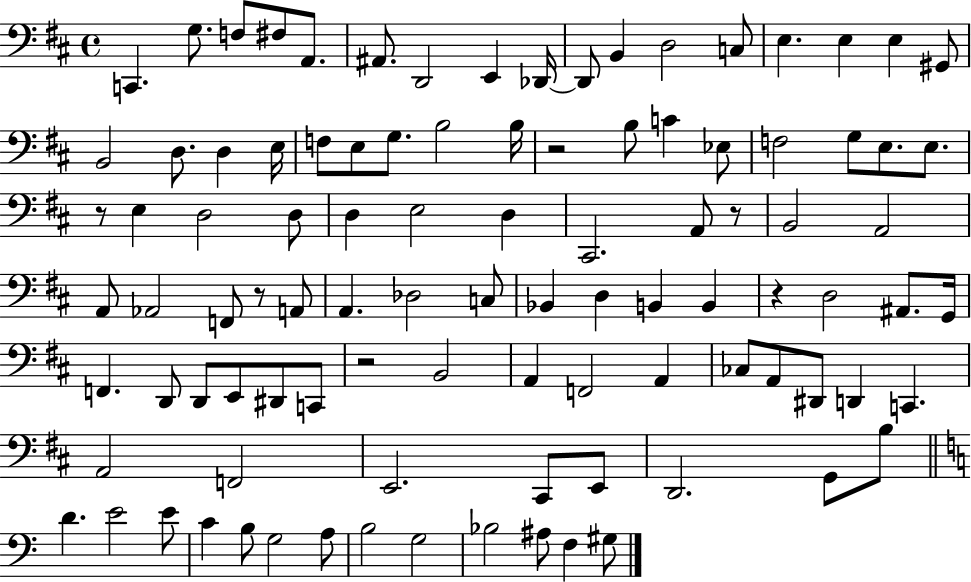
C2/q. G3/e. F3/e F#3/e A2/e. A#2/e. D2/h E2/q Db2/s Db2/e B2/q D3/h C3/e E3/q. E3/q E3/q G#2/e B2/h D3/e. D3/q E3/s F3/e E3/e G3/e. B3/h B3/s R/h B3/e C4/q Eb3/e F3/h G3/e E3/e. E3/e. R/e E3/q D3/h D3/e D3/q E3/h D3/q C#2/h. A2/e R/e B2/h A2/h A2/e Ab2/h F2/e R/e A2/e A2/q. Db3/h C3/e Bb2/q D3/q B2/q B2/q R/q D3/h A#2/e. G2/s F2/q. D2/e D2/e E2/e D#2/e C2/e R/h B2/h A2/q F2/h A2/q Cb3/e A2/e D#2/e D2/q C2/q. A2/h F2/h E2/h. C#2/e E2/e D2/h. G2/e B3/e D4/q. E4/h E4/e C4/q B3/e G3/h A3/e B3/h G3/h Bb3/h A#3/e F3/q G#3/e